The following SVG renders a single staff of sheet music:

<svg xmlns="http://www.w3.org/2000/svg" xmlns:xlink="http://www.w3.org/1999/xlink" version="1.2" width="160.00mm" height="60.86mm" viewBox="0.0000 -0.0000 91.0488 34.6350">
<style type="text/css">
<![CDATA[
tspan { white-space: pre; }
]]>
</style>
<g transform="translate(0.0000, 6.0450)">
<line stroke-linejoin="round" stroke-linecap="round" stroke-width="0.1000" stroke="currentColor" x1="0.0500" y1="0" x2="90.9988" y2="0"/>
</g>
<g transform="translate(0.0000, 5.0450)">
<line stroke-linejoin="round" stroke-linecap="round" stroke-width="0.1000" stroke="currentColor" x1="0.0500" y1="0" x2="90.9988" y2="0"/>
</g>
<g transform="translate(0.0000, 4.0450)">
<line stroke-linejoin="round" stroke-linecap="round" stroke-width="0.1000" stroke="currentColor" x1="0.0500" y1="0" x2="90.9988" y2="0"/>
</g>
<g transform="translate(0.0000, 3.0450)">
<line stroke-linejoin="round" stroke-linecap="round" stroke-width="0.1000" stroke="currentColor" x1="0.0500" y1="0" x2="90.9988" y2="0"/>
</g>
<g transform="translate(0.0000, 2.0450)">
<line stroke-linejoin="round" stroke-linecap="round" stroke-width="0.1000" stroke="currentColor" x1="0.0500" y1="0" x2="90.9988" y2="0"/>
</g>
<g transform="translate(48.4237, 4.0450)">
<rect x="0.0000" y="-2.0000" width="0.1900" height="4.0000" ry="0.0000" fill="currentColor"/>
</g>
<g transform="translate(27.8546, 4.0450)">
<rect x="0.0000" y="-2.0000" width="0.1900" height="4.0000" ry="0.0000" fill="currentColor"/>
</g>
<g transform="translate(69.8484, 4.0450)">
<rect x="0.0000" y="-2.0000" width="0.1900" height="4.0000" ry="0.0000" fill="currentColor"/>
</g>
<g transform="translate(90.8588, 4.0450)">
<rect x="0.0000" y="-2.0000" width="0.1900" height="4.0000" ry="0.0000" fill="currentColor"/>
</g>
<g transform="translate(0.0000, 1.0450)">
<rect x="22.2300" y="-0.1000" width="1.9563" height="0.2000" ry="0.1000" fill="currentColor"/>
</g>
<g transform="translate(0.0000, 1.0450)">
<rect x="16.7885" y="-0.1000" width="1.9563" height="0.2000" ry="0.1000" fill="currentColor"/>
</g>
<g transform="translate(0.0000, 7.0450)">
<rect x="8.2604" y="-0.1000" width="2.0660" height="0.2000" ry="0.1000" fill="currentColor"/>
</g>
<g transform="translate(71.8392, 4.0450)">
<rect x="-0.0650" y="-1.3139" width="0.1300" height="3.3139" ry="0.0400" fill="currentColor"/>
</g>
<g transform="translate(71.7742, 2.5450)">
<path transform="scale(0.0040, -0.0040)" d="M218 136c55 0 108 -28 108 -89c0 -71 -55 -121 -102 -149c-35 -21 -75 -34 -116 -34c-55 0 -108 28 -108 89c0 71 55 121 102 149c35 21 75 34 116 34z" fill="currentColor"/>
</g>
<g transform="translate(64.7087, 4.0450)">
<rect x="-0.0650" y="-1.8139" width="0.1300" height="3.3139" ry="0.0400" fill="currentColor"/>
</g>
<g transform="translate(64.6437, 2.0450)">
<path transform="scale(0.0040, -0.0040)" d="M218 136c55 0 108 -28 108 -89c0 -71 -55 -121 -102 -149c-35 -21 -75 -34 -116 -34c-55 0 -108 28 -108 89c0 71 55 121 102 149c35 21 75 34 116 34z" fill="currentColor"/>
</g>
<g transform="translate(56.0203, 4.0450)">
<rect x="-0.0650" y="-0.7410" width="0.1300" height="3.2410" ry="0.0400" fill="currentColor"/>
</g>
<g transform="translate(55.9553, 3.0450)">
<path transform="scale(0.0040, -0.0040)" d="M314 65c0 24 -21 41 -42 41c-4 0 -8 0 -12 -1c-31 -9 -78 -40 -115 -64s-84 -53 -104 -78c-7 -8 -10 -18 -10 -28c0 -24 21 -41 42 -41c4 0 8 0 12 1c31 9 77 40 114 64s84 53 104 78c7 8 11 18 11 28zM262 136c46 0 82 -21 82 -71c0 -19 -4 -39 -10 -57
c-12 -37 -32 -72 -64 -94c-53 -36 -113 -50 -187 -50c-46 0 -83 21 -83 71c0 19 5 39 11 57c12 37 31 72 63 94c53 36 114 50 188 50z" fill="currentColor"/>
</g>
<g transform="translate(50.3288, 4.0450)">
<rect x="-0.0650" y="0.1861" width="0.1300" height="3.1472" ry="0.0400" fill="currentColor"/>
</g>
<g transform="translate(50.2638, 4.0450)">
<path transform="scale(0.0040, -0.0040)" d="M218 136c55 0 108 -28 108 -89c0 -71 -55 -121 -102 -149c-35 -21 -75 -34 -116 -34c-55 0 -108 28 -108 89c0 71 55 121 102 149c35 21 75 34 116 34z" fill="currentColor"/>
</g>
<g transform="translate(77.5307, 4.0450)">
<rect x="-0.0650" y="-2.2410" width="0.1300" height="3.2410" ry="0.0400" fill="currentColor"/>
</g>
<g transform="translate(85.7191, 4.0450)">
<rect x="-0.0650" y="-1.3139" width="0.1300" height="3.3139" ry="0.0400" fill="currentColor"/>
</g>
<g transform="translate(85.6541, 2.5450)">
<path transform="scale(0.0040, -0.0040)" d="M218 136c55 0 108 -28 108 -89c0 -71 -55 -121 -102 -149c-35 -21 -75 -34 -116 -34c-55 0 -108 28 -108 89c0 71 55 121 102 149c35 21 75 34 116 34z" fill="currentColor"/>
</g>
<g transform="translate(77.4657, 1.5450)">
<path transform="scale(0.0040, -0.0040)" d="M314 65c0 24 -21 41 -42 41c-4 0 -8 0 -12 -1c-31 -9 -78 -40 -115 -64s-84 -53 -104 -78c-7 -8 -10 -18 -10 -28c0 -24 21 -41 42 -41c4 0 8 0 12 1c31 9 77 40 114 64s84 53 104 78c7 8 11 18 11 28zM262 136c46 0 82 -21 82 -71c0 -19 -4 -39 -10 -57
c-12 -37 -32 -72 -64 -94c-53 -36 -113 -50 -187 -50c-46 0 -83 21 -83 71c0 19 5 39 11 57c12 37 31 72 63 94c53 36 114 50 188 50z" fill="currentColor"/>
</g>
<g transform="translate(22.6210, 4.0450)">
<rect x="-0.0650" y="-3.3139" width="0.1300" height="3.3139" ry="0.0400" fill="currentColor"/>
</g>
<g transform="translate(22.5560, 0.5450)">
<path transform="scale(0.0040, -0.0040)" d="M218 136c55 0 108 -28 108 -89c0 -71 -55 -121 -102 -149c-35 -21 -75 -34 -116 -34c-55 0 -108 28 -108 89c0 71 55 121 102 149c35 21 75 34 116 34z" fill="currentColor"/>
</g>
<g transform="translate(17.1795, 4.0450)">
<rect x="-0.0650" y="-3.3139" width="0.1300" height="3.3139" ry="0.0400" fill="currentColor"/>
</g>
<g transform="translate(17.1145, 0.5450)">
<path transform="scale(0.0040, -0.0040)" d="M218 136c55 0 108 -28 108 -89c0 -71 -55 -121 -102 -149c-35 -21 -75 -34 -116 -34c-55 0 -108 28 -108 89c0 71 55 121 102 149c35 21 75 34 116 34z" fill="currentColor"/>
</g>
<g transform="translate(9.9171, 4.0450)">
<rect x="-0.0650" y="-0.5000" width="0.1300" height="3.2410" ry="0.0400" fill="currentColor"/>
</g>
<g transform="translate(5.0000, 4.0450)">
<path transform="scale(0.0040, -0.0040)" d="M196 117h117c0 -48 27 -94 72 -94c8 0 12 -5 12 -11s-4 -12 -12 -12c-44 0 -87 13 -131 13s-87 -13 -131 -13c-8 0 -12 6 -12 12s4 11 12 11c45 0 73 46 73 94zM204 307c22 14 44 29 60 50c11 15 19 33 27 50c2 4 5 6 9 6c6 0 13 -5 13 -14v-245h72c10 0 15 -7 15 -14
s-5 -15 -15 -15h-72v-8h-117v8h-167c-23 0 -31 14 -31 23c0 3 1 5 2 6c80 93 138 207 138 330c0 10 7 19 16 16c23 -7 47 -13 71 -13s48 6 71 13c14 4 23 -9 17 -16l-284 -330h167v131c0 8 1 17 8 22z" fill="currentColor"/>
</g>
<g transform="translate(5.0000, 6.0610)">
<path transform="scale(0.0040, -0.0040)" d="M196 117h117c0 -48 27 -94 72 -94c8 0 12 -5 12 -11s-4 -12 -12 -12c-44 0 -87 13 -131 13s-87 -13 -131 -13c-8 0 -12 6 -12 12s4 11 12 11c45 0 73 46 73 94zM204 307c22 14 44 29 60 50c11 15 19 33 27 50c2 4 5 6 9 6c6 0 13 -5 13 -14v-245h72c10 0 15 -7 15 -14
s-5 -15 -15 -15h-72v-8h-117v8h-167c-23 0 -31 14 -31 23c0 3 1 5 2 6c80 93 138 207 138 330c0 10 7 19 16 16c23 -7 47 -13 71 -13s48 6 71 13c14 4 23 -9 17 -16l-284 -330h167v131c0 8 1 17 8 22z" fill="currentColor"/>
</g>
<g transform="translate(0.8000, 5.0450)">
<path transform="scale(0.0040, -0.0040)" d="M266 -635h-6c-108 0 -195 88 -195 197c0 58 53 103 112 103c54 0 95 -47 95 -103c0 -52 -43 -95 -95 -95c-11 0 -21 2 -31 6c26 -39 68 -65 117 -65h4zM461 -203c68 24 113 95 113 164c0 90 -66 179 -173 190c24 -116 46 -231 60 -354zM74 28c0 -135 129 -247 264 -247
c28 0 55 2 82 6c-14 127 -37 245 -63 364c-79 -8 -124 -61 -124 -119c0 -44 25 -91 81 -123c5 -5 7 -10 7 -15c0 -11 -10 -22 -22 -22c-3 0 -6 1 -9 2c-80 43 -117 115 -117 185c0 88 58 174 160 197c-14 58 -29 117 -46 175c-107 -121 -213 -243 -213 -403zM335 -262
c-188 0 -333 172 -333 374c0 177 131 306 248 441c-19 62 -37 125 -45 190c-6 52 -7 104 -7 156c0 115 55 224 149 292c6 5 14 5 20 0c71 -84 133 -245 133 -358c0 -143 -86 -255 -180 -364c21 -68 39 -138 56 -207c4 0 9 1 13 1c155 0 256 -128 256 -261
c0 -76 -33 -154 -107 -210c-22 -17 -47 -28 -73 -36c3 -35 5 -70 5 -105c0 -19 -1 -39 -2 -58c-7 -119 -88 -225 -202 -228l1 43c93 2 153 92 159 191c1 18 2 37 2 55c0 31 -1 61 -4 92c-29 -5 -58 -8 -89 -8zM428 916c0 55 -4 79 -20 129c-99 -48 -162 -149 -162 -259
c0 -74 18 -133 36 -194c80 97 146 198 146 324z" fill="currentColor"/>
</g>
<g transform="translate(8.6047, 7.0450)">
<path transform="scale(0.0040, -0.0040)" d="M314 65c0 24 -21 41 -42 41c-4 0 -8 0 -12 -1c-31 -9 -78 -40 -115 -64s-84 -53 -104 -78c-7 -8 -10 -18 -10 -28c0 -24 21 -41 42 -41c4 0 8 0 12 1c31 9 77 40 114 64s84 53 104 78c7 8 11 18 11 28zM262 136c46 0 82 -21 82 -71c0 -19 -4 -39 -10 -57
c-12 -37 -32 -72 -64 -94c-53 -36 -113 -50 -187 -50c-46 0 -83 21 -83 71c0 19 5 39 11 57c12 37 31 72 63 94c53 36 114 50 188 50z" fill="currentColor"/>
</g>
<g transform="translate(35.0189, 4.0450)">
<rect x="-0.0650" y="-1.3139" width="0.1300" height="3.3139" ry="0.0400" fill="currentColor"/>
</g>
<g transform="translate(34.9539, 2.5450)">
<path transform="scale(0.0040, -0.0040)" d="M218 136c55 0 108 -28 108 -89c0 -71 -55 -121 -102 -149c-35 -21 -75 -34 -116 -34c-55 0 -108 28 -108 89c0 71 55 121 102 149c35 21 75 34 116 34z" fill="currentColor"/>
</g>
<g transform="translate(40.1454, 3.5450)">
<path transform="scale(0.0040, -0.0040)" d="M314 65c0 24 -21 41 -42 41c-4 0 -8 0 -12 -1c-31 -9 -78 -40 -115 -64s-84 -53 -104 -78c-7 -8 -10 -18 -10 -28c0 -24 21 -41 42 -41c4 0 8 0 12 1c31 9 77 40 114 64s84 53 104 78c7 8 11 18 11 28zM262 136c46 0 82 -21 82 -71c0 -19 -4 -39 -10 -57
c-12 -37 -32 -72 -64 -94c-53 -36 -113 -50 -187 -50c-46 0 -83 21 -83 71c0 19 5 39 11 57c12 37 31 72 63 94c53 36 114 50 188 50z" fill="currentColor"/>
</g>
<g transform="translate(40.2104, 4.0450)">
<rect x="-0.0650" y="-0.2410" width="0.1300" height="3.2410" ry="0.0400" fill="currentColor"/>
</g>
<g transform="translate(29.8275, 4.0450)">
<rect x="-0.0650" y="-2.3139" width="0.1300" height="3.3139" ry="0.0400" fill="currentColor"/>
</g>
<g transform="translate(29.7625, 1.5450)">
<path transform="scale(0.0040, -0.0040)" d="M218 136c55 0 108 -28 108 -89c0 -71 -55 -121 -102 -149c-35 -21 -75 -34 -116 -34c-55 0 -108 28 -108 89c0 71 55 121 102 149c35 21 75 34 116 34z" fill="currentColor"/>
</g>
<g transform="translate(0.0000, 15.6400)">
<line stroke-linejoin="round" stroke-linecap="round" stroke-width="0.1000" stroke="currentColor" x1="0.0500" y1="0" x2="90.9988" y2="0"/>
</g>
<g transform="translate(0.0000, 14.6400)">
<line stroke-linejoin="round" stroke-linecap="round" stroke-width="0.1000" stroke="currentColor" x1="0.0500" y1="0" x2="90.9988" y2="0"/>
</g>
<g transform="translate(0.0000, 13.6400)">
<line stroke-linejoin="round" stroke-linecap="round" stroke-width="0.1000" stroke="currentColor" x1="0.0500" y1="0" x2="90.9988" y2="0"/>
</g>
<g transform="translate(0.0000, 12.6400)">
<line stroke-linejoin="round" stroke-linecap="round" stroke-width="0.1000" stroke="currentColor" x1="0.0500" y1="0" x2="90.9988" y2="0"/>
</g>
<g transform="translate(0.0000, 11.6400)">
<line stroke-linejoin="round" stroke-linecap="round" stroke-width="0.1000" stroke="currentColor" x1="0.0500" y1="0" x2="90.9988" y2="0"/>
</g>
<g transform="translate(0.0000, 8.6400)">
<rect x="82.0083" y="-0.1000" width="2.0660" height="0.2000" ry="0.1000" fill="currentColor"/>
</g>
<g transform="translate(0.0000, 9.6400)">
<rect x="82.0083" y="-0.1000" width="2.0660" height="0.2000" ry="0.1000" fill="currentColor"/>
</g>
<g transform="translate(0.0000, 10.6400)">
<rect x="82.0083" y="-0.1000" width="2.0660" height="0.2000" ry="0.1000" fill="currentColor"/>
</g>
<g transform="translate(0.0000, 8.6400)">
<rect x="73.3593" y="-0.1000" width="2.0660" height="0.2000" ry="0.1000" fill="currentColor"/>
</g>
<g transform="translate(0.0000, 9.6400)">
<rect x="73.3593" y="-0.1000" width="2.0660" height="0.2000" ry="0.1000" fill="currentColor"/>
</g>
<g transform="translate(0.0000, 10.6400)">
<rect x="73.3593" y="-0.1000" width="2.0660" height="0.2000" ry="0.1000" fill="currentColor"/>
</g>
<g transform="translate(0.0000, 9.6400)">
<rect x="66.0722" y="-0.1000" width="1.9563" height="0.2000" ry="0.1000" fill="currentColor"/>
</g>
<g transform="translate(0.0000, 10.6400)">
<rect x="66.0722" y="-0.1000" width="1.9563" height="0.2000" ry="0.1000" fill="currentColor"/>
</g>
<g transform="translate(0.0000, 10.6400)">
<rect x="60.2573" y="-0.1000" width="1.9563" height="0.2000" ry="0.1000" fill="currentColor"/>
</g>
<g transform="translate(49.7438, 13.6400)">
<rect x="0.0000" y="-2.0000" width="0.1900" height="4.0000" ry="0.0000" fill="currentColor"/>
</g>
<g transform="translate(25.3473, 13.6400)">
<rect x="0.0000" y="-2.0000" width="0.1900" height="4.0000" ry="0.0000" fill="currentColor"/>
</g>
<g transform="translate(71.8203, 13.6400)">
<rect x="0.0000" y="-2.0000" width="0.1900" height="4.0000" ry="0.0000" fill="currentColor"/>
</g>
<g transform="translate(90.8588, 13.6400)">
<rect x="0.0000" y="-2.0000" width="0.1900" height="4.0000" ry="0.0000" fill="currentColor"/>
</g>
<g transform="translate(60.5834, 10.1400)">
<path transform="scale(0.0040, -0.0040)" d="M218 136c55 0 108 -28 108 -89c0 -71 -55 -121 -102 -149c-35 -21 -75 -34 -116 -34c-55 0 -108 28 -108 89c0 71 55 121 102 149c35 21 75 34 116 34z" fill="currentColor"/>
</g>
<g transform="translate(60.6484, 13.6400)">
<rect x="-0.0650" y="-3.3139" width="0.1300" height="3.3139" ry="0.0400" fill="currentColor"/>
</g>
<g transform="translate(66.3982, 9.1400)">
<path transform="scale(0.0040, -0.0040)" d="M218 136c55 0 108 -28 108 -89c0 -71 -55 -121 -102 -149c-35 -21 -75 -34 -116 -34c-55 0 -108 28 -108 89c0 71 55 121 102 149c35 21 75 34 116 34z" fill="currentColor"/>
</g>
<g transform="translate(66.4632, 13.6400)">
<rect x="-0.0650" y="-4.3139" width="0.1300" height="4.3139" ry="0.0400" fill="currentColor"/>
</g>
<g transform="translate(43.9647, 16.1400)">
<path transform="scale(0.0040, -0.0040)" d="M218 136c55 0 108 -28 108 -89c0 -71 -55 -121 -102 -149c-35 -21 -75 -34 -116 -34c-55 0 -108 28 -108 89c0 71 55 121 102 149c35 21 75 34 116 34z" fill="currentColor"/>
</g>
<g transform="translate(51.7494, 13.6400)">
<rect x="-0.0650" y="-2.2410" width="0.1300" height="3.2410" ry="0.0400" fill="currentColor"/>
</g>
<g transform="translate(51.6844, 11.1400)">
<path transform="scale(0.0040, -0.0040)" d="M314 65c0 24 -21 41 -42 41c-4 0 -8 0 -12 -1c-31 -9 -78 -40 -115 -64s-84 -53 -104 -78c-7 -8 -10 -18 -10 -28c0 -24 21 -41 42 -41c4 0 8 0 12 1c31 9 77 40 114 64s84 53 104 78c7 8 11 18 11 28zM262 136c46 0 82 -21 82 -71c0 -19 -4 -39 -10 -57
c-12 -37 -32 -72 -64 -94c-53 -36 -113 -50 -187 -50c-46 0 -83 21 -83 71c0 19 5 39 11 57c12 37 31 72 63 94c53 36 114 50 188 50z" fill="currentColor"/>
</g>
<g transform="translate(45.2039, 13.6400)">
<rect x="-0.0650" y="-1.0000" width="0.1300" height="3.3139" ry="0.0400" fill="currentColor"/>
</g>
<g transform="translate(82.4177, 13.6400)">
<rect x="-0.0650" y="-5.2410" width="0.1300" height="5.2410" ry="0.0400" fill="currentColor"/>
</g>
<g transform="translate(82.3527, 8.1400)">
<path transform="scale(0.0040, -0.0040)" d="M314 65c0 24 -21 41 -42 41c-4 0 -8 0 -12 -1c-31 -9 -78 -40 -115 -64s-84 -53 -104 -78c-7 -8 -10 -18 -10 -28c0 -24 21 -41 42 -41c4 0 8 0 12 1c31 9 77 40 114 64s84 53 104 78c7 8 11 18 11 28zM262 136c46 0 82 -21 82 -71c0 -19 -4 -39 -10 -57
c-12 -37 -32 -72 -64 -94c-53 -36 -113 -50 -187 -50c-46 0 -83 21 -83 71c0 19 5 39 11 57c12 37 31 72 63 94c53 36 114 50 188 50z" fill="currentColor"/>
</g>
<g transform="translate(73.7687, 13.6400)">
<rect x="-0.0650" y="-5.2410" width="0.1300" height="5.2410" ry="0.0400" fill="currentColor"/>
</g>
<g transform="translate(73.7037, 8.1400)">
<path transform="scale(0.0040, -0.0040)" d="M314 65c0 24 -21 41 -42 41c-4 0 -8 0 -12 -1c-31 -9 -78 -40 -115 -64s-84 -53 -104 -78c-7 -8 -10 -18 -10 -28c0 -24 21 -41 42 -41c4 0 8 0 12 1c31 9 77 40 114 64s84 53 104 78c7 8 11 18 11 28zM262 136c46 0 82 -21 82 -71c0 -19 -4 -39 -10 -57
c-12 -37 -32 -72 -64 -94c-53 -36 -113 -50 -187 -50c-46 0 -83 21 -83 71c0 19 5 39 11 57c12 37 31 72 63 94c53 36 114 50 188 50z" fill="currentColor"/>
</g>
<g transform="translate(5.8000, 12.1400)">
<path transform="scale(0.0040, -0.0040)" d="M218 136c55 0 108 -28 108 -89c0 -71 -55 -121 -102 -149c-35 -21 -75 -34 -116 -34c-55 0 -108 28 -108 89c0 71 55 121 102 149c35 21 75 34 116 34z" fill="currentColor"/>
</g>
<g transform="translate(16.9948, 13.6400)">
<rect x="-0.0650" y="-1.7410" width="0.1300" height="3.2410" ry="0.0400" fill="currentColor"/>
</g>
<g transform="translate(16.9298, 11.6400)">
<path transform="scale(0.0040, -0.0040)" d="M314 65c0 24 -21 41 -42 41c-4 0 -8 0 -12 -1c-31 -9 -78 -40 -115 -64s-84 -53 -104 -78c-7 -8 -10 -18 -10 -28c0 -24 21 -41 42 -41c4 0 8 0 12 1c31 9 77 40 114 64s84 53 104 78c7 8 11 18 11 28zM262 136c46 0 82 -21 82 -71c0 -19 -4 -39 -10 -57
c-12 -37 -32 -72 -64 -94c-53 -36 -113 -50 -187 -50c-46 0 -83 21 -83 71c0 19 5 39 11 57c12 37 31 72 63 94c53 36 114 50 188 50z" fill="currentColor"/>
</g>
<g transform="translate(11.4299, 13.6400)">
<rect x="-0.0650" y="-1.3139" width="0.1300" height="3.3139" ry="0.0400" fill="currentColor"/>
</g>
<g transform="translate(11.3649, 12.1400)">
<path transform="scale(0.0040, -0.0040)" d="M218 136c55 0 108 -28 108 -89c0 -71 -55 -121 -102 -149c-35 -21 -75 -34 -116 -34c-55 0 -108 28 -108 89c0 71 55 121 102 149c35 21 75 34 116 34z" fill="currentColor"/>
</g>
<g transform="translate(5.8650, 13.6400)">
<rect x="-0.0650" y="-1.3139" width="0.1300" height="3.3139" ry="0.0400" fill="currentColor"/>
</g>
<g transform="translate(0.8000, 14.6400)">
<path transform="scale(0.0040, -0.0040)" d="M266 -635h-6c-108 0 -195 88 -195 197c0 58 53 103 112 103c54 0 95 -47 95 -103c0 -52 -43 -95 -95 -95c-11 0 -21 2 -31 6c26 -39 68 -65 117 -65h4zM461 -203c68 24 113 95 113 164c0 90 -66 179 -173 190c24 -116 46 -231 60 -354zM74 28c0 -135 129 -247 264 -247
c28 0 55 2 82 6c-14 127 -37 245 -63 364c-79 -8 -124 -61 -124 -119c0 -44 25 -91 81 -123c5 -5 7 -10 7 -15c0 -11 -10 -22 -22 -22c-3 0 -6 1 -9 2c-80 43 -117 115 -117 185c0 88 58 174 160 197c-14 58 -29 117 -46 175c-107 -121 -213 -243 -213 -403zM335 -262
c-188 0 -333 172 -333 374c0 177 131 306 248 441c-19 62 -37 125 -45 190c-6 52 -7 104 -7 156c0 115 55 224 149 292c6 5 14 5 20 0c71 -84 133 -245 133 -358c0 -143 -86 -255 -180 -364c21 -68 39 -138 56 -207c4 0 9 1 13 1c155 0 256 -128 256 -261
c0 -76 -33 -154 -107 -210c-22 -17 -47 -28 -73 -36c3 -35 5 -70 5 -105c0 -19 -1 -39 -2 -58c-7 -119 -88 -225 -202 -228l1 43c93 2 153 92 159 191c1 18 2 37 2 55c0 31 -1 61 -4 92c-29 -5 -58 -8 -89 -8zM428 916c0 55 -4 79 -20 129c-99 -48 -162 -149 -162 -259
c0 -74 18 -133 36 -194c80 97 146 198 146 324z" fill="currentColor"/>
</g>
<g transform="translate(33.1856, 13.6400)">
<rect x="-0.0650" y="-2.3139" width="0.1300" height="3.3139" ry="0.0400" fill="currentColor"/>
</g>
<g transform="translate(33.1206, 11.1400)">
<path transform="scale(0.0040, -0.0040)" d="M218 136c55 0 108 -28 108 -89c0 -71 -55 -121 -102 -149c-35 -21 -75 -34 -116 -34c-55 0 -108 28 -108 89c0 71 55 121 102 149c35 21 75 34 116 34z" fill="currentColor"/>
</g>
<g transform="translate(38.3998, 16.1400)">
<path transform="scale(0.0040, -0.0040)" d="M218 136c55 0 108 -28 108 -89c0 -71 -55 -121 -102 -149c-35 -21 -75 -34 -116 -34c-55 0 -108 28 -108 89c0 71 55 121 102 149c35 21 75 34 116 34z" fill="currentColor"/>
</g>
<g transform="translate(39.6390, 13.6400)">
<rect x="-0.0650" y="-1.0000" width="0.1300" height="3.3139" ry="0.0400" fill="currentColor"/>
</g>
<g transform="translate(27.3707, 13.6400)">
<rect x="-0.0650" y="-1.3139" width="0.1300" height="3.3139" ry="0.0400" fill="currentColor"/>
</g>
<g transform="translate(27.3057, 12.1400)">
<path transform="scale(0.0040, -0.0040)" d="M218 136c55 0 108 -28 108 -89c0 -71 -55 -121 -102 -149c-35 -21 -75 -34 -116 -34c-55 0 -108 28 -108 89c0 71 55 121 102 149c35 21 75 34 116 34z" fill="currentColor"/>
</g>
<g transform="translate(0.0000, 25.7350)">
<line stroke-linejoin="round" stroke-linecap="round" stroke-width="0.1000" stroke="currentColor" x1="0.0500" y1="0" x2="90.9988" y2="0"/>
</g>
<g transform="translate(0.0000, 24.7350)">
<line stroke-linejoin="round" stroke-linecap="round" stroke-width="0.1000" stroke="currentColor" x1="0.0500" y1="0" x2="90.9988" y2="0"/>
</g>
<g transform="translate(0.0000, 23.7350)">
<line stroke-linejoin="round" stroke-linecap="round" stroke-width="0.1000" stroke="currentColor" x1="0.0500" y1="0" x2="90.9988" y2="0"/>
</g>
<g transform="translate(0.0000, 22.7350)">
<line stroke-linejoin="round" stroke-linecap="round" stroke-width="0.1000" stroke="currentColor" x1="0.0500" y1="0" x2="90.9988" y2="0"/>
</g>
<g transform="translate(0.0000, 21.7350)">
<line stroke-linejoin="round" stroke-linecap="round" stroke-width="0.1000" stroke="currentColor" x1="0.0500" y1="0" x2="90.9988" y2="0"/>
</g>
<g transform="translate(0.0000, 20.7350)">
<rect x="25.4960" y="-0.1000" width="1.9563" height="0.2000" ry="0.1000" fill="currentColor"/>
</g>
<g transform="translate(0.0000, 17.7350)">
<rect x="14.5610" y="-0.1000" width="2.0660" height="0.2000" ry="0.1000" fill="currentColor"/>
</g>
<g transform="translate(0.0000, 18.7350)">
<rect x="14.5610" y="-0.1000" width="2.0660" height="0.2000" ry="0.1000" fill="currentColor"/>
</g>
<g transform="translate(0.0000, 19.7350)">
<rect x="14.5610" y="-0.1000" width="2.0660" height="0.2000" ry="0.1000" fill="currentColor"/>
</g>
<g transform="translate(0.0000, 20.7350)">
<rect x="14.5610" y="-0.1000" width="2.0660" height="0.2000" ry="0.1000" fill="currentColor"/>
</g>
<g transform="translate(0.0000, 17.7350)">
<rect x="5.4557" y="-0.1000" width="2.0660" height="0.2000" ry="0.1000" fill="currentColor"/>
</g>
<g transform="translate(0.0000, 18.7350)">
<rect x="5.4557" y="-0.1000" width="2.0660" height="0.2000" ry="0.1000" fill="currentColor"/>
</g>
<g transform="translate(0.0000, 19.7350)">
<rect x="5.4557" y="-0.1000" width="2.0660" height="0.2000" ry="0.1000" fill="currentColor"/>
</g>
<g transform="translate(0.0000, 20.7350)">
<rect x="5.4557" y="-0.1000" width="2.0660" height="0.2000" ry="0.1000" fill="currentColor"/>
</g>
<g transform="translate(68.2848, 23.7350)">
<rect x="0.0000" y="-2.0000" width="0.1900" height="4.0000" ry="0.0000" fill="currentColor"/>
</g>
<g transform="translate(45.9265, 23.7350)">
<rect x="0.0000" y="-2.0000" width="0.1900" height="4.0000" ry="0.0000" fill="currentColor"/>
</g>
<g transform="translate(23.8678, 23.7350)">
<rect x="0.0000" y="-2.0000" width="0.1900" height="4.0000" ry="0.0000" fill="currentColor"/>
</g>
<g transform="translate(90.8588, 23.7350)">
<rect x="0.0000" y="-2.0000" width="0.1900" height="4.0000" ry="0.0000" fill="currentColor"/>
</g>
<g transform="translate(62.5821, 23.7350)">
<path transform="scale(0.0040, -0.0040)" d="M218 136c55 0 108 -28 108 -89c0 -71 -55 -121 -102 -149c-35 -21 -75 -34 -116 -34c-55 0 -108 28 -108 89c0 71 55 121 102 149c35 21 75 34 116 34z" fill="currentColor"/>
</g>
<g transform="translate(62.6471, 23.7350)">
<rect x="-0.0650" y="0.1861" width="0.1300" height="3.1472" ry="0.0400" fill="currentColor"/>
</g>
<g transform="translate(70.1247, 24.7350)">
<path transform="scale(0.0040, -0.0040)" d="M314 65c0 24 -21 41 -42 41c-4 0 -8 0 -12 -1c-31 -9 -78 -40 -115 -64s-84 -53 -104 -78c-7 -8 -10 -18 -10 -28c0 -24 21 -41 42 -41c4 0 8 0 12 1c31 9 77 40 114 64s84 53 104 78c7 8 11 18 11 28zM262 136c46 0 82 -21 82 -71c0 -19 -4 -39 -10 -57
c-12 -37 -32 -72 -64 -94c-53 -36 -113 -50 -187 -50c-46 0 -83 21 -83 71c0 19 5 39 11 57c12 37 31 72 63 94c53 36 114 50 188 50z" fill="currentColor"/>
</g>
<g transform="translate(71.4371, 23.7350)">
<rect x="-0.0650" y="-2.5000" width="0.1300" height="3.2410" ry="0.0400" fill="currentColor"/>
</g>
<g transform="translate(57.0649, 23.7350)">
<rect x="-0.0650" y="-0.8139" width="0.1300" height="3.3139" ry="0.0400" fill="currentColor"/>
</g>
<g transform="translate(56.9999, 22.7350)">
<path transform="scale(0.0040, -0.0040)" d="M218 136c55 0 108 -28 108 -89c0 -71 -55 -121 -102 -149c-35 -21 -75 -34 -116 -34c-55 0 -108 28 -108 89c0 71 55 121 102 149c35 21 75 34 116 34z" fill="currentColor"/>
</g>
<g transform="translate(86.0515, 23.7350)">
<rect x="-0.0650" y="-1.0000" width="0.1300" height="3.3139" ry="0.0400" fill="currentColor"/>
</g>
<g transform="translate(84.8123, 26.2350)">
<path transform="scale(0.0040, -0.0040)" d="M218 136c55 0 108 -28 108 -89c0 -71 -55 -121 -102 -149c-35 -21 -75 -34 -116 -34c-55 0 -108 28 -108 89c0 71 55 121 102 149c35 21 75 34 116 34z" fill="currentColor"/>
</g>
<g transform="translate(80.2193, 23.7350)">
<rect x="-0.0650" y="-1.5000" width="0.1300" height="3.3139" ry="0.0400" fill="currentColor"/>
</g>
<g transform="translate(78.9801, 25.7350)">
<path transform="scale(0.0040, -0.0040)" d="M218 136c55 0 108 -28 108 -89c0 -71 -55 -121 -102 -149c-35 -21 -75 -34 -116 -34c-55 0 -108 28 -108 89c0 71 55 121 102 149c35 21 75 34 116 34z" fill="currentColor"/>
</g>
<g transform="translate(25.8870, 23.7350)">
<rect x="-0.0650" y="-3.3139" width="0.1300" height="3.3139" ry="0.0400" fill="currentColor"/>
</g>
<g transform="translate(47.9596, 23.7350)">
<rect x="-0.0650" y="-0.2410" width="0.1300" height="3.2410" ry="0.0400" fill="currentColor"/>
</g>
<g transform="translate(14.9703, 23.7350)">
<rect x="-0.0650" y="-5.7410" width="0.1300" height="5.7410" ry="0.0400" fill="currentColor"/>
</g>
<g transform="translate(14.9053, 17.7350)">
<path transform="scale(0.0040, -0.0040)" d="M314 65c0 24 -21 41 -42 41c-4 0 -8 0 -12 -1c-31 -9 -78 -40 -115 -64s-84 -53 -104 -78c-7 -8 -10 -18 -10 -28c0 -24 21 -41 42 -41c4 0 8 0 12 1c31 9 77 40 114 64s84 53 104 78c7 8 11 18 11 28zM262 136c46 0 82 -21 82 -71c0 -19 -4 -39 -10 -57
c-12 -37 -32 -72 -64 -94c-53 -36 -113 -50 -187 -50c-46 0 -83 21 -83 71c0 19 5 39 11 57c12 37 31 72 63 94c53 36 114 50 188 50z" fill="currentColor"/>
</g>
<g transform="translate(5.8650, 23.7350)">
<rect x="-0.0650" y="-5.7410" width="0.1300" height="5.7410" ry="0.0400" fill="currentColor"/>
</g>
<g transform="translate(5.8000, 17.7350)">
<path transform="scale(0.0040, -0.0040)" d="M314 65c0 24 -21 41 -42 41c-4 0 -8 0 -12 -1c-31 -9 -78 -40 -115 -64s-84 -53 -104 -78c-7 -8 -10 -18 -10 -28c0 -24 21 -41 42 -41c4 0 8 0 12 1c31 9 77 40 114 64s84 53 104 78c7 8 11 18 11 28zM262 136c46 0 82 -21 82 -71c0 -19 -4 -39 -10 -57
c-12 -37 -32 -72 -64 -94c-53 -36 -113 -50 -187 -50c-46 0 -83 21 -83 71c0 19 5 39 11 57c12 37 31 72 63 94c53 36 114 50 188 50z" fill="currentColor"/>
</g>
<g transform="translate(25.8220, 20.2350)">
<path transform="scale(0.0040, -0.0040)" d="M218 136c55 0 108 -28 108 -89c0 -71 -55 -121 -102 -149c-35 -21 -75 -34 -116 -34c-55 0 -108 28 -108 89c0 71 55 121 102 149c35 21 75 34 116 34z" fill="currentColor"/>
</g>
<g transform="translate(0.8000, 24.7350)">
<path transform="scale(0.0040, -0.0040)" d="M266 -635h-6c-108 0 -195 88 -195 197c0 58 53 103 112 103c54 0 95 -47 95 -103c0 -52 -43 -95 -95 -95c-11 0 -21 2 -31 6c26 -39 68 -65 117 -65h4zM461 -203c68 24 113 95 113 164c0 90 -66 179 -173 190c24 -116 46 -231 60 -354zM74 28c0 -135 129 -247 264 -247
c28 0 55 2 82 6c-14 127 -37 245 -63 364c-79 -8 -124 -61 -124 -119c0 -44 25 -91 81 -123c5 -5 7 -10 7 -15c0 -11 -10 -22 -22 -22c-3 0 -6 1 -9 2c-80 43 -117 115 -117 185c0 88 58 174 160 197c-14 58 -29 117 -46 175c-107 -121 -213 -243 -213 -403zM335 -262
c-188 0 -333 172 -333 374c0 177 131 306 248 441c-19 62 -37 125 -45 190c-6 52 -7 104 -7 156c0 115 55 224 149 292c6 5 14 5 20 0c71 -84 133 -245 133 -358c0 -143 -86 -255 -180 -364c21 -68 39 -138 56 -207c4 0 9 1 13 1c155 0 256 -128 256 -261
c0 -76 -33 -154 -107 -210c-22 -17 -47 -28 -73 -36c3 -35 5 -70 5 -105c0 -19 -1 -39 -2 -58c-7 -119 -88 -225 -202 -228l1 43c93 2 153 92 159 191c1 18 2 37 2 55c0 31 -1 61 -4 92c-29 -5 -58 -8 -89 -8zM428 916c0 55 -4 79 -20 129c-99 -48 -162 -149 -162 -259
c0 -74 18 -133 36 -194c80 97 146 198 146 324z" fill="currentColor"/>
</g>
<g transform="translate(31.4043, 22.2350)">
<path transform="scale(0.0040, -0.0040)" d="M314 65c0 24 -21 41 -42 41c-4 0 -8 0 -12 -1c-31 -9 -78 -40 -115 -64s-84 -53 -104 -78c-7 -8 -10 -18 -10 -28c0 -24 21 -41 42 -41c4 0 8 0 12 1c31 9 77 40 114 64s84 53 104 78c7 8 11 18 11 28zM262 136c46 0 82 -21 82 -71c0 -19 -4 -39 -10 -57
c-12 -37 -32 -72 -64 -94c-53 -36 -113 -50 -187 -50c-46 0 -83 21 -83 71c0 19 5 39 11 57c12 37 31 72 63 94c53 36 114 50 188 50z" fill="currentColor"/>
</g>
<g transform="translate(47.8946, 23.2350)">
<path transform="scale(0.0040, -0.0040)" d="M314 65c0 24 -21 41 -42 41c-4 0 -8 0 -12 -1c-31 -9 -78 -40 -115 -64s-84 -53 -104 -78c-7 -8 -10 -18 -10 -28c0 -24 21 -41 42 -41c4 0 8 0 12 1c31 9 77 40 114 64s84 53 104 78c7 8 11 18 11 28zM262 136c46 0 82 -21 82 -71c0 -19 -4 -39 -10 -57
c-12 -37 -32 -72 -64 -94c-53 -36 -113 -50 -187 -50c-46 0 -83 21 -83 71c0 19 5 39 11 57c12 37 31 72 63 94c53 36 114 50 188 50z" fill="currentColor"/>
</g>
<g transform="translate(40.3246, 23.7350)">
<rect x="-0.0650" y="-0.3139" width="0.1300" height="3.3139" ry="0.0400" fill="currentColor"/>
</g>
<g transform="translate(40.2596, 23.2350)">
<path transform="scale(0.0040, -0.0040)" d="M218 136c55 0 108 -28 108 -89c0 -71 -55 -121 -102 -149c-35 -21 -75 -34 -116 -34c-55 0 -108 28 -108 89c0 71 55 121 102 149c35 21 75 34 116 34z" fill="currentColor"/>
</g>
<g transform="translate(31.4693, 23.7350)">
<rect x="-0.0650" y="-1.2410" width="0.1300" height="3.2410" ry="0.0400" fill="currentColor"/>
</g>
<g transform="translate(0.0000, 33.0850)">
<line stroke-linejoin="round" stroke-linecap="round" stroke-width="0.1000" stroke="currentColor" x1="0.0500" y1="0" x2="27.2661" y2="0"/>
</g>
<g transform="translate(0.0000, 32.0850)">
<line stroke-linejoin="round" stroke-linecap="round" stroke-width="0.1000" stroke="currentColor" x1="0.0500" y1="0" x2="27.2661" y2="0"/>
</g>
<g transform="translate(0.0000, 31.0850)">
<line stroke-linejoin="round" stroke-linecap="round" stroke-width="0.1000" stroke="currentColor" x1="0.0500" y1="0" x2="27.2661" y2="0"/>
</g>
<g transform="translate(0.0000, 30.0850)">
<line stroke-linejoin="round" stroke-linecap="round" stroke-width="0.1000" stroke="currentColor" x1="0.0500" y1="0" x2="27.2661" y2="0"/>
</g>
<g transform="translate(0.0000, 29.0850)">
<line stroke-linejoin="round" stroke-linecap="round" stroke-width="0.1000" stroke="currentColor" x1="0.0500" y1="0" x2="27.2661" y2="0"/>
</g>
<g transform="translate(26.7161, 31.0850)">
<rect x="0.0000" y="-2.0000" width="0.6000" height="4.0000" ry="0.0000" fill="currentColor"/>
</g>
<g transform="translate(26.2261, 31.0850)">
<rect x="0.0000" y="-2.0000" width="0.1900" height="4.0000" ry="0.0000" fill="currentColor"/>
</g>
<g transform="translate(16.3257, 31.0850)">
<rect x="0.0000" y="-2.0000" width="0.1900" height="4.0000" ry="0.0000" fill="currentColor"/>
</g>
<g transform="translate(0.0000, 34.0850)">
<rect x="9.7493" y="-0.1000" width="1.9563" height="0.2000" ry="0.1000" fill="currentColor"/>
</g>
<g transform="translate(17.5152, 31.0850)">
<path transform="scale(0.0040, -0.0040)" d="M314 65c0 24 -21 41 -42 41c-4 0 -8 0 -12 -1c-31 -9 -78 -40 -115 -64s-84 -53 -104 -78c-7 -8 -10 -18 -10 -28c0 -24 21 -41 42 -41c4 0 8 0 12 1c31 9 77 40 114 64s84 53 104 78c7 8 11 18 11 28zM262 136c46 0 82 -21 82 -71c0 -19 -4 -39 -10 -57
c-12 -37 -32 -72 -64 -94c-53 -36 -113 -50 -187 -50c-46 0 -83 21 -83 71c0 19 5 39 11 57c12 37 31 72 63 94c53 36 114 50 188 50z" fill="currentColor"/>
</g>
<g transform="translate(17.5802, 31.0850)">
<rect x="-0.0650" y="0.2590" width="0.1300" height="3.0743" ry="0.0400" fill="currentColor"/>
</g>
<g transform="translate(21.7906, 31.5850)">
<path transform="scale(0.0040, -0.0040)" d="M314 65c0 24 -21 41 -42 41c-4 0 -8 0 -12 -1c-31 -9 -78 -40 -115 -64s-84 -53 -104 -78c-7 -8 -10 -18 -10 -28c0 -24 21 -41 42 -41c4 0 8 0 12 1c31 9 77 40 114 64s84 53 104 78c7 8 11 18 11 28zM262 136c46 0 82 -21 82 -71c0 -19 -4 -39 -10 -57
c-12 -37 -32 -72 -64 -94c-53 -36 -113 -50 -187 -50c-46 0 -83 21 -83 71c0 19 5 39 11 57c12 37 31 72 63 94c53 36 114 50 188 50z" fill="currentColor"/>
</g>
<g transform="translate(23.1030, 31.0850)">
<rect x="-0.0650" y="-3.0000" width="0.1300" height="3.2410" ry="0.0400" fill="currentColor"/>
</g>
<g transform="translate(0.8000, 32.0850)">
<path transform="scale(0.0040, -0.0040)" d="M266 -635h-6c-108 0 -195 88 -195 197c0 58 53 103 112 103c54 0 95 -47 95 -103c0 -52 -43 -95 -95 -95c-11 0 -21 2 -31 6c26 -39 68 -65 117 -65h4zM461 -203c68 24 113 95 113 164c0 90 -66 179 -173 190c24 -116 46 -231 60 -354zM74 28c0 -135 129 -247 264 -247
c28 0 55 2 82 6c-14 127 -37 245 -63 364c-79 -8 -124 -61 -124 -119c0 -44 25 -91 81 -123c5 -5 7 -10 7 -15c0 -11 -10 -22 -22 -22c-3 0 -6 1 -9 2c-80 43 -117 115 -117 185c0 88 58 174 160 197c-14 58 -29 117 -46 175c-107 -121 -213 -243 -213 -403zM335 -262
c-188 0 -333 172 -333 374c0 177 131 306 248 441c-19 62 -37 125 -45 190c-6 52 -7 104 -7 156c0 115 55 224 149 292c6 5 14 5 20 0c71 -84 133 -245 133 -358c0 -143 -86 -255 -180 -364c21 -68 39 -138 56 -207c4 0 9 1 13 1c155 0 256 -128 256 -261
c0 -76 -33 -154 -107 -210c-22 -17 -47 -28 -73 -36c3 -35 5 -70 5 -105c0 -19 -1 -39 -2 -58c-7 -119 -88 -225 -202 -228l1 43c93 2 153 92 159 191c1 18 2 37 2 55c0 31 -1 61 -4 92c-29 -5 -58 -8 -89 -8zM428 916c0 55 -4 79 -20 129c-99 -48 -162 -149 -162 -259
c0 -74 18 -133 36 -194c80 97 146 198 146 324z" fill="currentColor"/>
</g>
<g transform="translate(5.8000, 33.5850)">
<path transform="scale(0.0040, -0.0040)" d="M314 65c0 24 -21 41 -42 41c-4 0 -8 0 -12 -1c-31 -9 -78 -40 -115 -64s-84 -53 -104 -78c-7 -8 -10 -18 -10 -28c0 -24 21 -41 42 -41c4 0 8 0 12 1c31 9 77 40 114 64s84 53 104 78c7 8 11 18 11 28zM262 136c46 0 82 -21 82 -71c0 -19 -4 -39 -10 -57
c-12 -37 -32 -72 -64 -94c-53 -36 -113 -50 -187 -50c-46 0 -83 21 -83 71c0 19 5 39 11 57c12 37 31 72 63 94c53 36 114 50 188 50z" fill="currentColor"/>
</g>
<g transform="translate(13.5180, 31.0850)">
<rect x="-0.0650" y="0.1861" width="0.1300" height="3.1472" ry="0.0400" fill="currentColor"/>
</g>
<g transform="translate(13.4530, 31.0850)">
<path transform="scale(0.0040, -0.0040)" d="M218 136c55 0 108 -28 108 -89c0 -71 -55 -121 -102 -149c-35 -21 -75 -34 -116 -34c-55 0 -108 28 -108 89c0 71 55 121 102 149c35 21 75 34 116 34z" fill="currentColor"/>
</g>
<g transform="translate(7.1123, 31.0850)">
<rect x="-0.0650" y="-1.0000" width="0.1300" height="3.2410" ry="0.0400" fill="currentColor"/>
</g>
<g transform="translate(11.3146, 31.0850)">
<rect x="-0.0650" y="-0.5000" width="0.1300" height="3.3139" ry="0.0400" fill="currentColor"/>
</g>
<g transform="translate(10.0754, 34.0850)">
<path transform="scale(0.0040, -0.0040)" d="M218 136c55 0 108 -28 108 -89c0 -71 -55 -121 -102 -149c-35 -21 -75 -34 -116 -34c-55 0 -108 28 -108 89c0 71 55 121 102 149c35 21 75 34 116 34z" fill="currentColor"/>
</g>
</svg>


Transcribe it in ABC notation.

X:1
T:
M:4/4
L:1/8
K:C
C4 b2 b2 | g2 e2 c4 | B2 d4 f2 | e2 g4 e2 |
e2 e2 f4 | e2 g2 D2 D2 | g4 b2 d'2 | f'4 f'4 |
g'4 g'4 | b2 e4 c2 | c4 d2 B2 | G4 E2 D2 |
D4 C2 B2 | B4 A4 |]